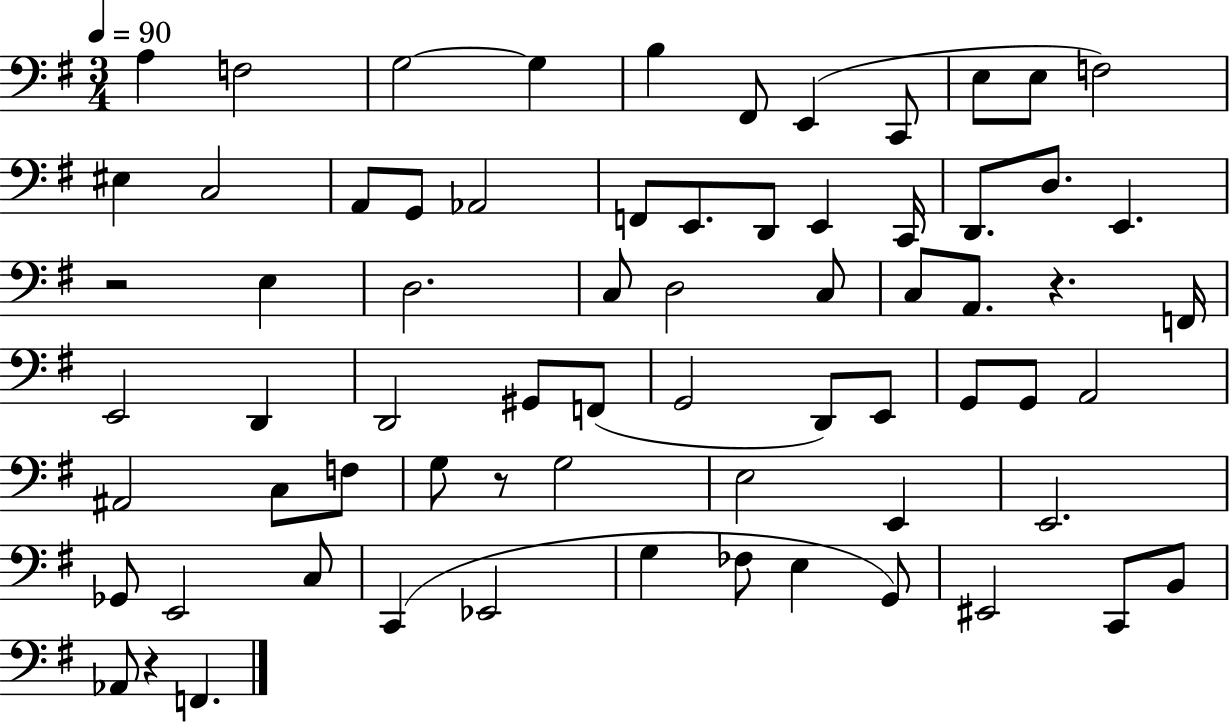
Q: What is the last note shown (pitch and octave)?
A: F2